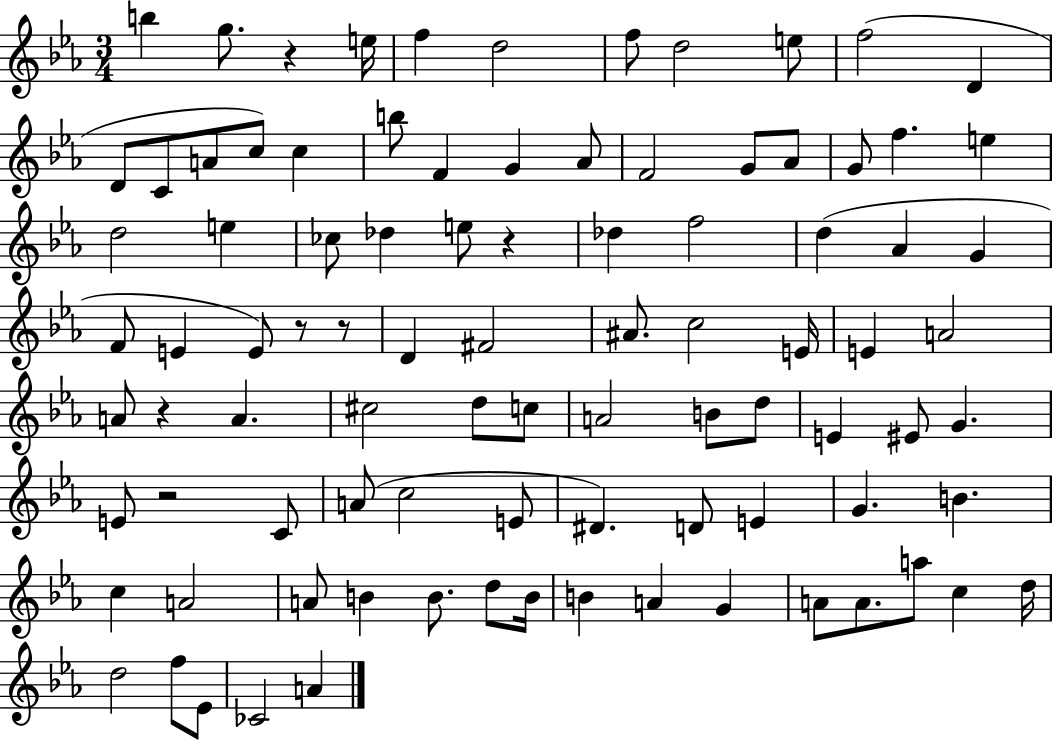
{
  \clef treble
  \numericTimeSignature
  \time 3/4
  \key ees \major
  b''4 g''8. r4 e''16 | f''4 d''2 | f''8 d''2 e''8 | f''2( d'4 | \break d'8 c'8 a'8 c''8) c''4 | b''8 f'4 g'4 aes'8 | f'2 g'8 aes'8 | g'8 f''4. e''4 | \break d''2 e''4 | ces''8 des''4 e''8 r4 | des''4 f''2 | d''4( aes'4 g'4 | \break f'8 e'4 e'8) r8 r8 | d'4 fis'2 | ais'8. c''2 e'16 | e'4 a'2 | \break a'8 r4 a'4. | cis''2 d''8 c''8 | a'2 b'8 d''8 | e'4 eis'8 g'4. | \break e'8 r2 c'8 | a'8( c''2 e'8 | dis'4.) d'8 e'4 | g'4. b'4. | \break c''4 a'2 | a'8 b'4 b'8. d''8 b'16 | b'4 a'4 g'4 | a'8 a'8. a''8 c''4 d''16 | \break d''2 f''8 ees'8 | ces'2 a'4 | \bar "|."
}